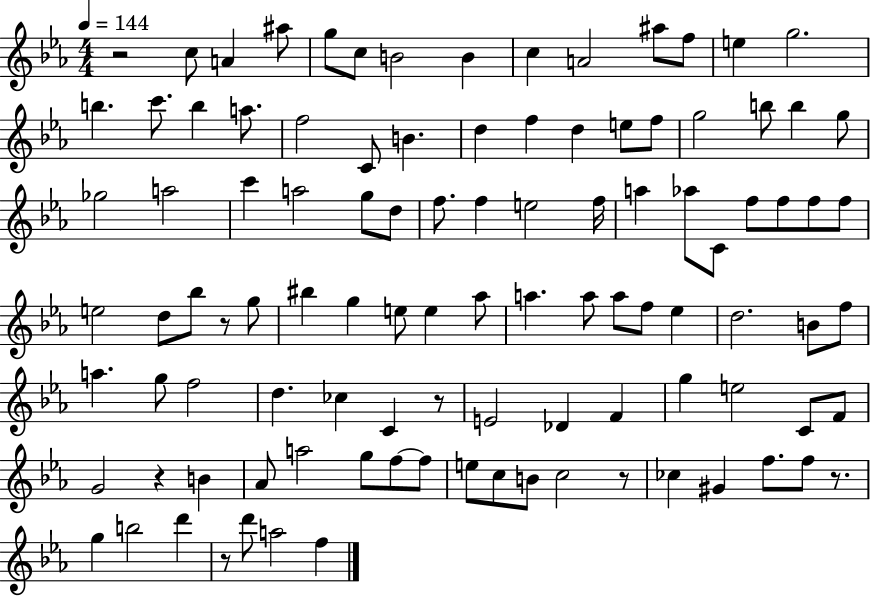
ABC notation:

X:1
T:
M:4/4
L:1/8
Q:1/4=144
K:Eb
z4 c =A2 ^a | g c =B4 =B2 | c2 =A4 ^a f | =e2 g6 |
=b3 c'3/2 =b2 =a3/2 | f4 C =B3 | d2 f2 d2 =e f | g4 =b =b2 g |
_g4 =a4 | c'2 =a4 g d | f3/2 f2 =e4 f/2 | =a2 _a C f f f f |
=e4 d b z g | ^b2 g2 =e =e2 a | =a3 =a =a f e2 | d6 =B f |
=a3 g f4 | d3 _c2 =C2 z | =E4 _D2 F2 | g2 =e4 C F |
G4 z2 =B2 | A =a4 g f- f | =e c =B c4 z | _c2 ^G2 f3/2 f z3/2 |
g2 =b4 d'2 | z d' =a4 f2 |]